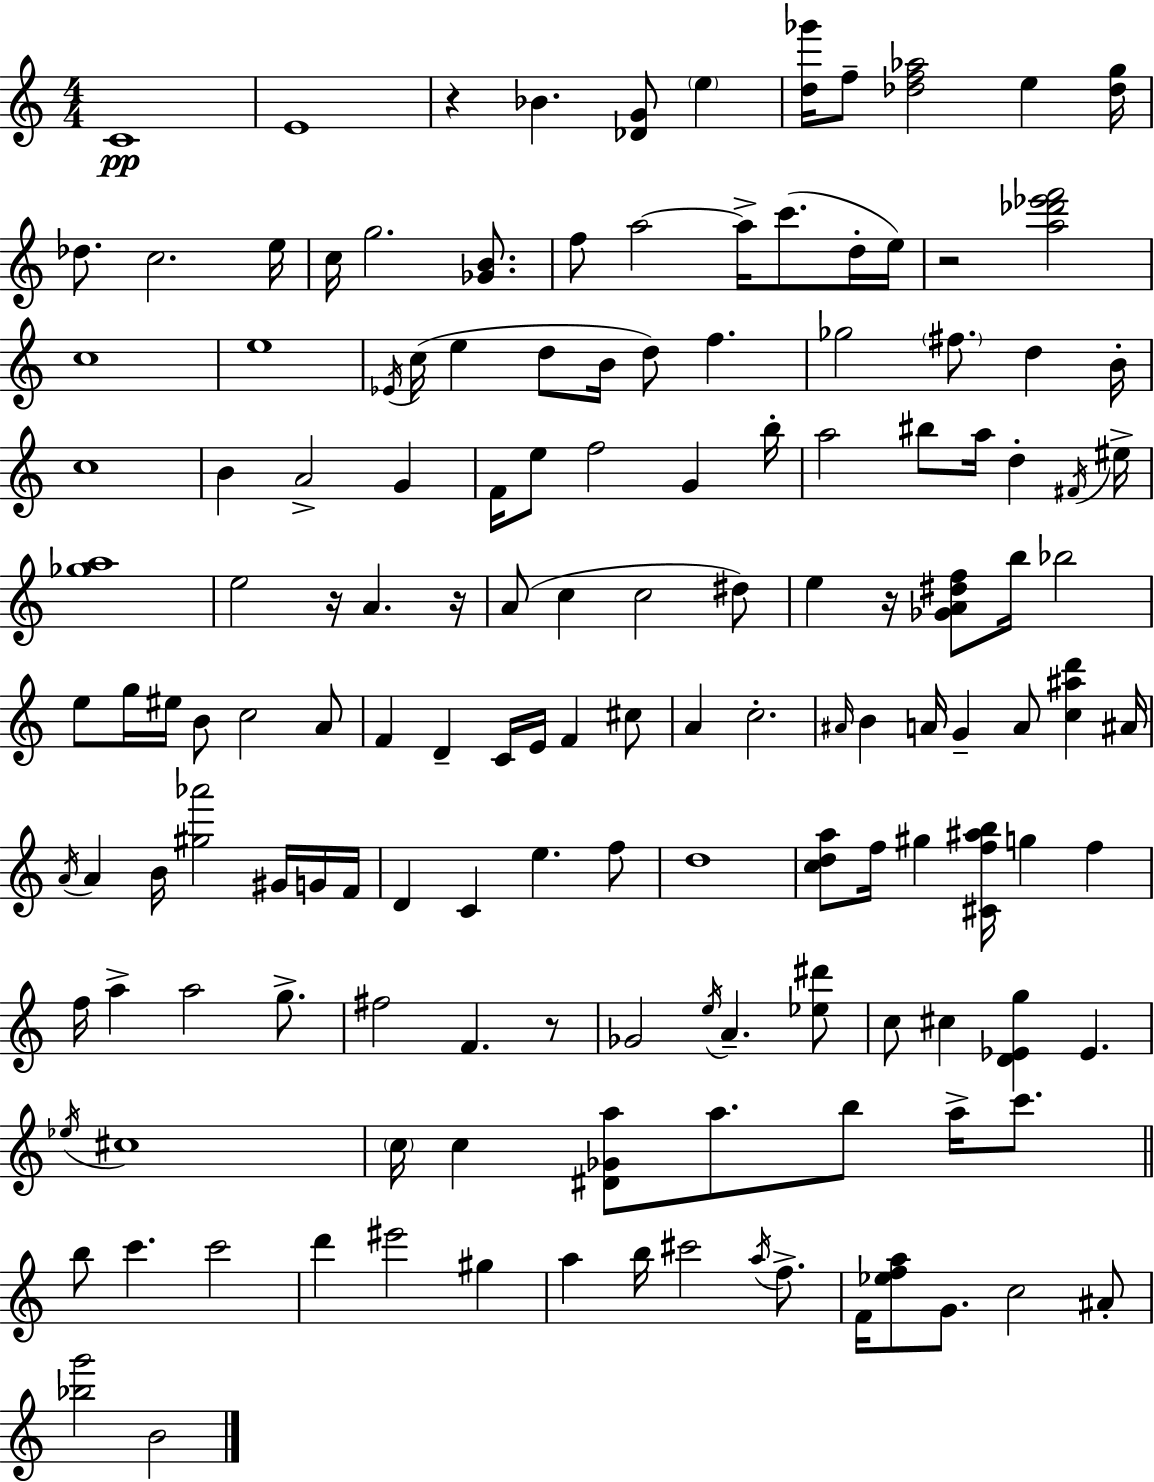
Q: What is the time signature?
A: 4/4